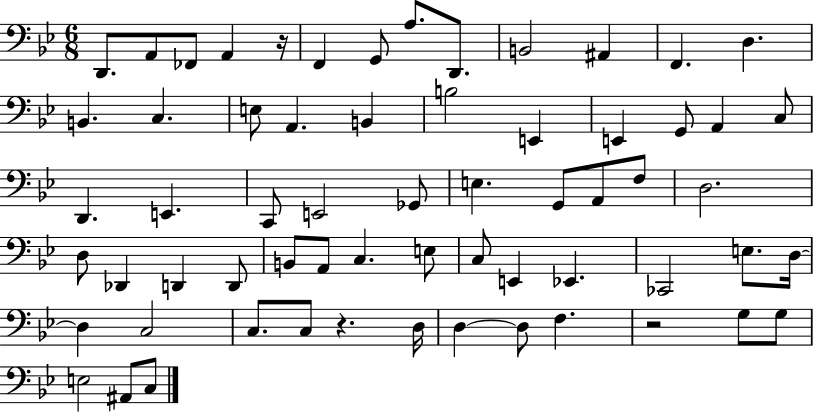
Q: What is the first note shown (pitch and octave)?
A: D2